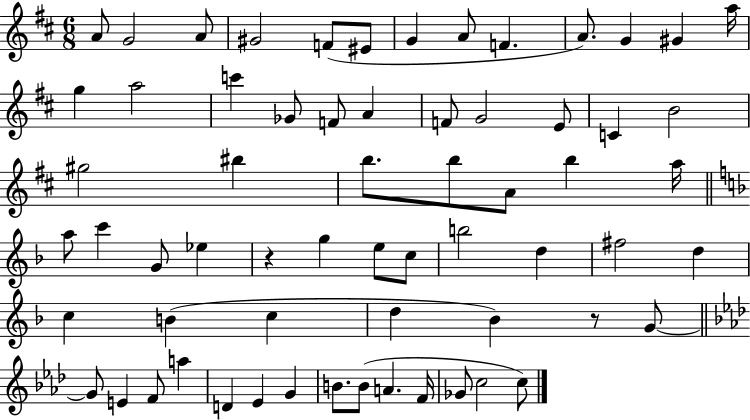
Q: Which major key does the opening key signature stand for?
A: D major